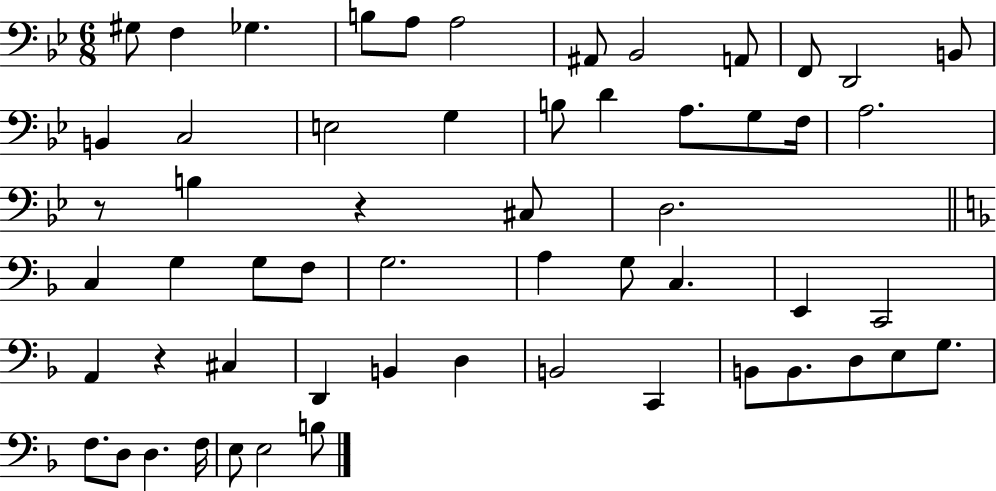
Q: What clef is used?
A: bass